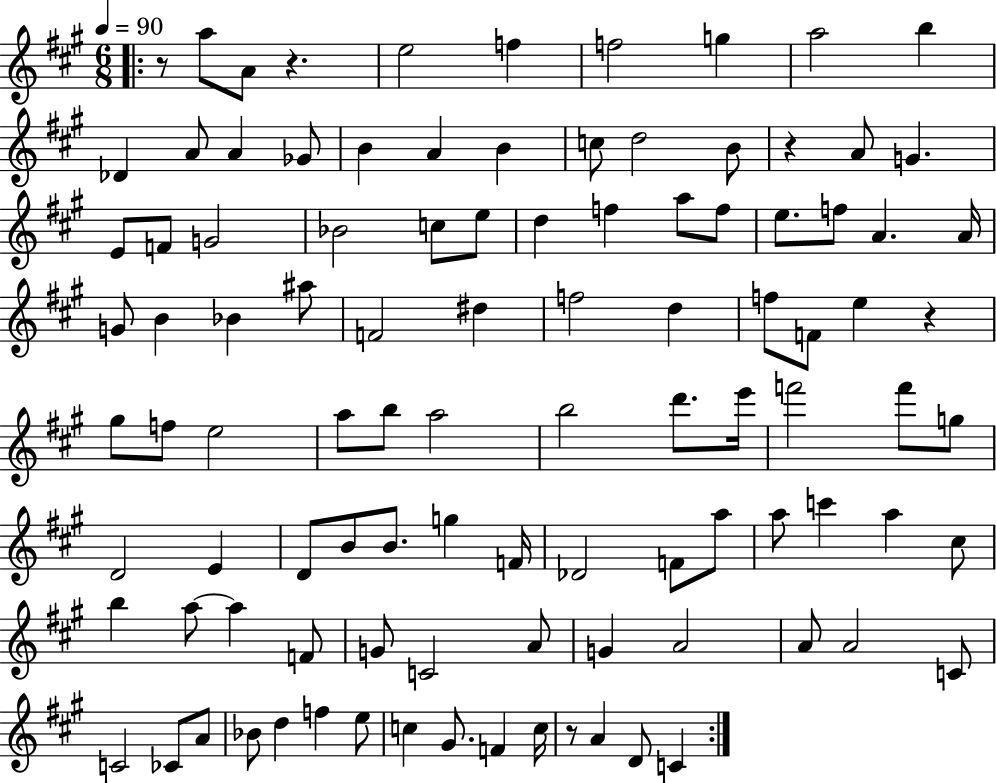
{
  \clef treble
  \numericTimeSignature
  \time 6/8
  \key a \major
  \tempo 4 = 90
  \repeat volta 2 { \bar ".|:" r8 a''8 a'8 r4. | e''2 f''4 | f''2 g''4 | a''2 b''4 | \break des'4 a'8 a'4 ges'8 | b'4 a'4 b'4 | c''8 d''2 b'8 | r4 a'8 g'4. | \break e'8 f'8 g'2 | bes'2 c''8 e''8 | d''4 f''4 a''8 f''8 | e''8. f''8 a'4. a'16 | \break g'8 b'4 bes'4 ais''8 | f'2 dis''4 | f''2 d''4 | f''8 f'8 e''4 r4 | \break gis''8 f''8 e''2 | a''8 b''8 a''2 | b''2 d'''8. e'''16 | f'''2 f'''8 g''8 | \break d'2 e'4 | d'8 b'8 b'8. g''4 f'16 | des'2 f'8 a''8 | a''8 c'''4 a''4 cis''8 | \break b''4 a''8~ a''4 f'8 | g'8 c'2 a'8 | g'4 a'2 | a'8 a'2 c'8 | \break c'2 ces'8 a'8 | bes'8 d''4 f''4 e''8 | c''4 gis'8. f'4 c''16 | r8 a'4 d'8 c'4 | \break }
}